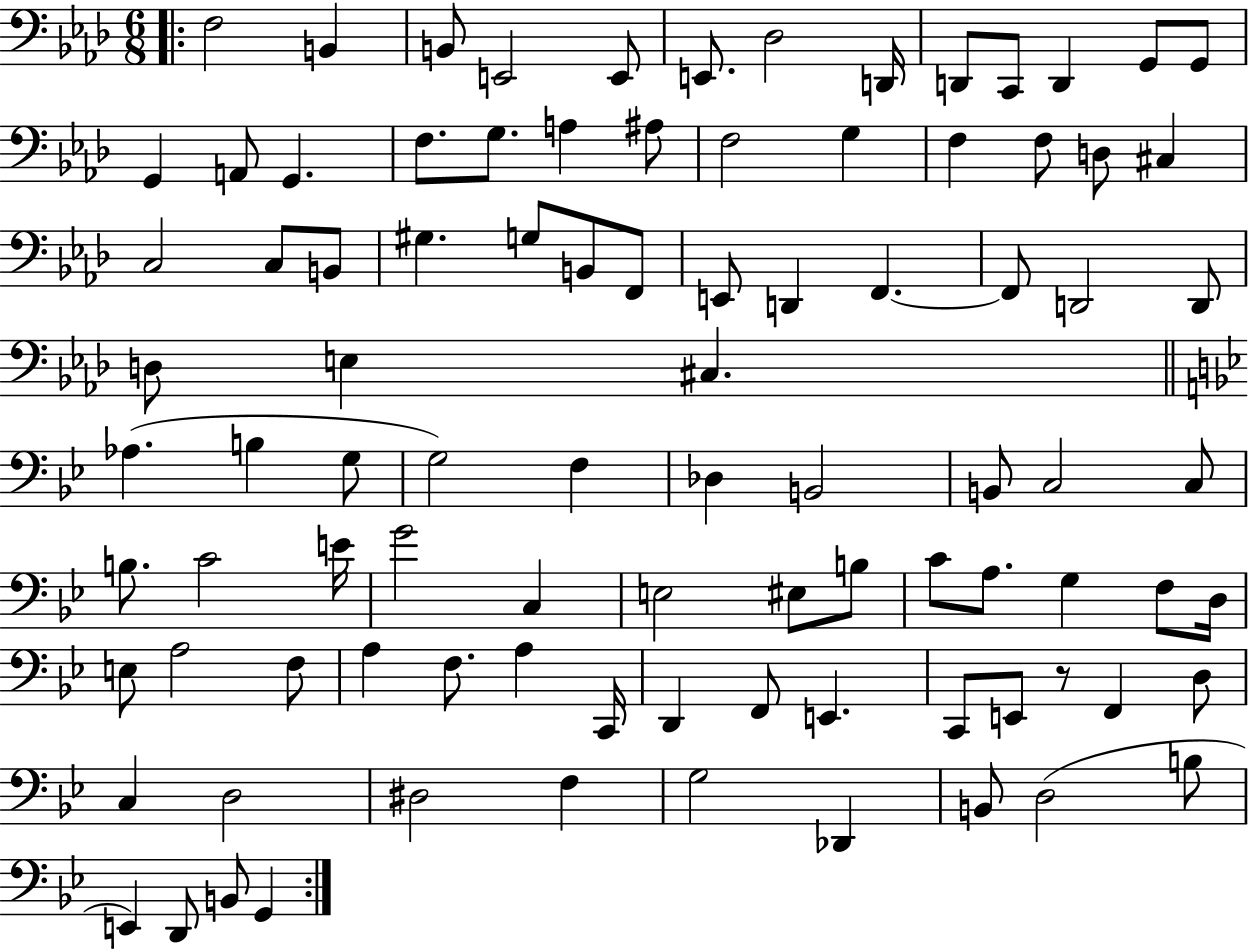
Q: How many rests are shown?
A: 1